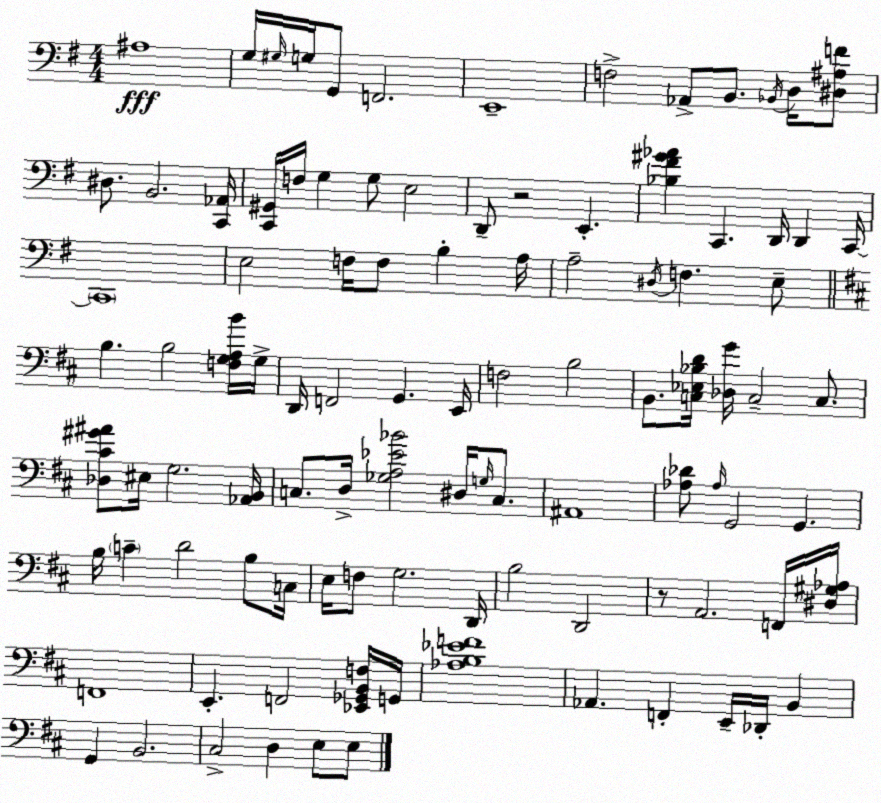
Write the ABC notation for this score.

X:1
T:
M:4/4
L:1/8
K:G clef=bass
!fff!^A,8 | G,/2 {^G,/2} =G,/2 =G,, =F,,6 | !tenuto!E,,8 | !accent!=F,4 !accent!_A,, B,,3/2 {/_B,,/2} D,/2 [^D,^A,=F] |
^D,3/2 B,,6 [C,,_A,,]/2 | [C,,^G,,]/2 =F,/2 =G,2 =G, E,4 | !tenuto!D,, z4 .E,,3 | [_B,F^G_A]2 C,,3 D,,/2 D,,2 C,,/2- |
C,,8 | E,4 =F,/2 =F, .B,2 A,/2 | !tenuto!A,4 {/^D,/2} =F,3 !tenuto!E, ||
K:D clef=bass
B,3 B,4 [=F,G,A,B]/2 !accent!G,/2 | D,,/2 =F,,4 G,,3 E,,/2 | =F,4 B,4 | B,,3/2 [=C,_E,_B,D]/2 [_D,G]/2 !tenuto!=C,4 =C,3/2 |
[_D,C^G^A] ^E,/2 =G,6 [_A,,B,,]/2 | =C,3/2 !accent!D,/2 [_G,A,_E_B]4 ^D,/2 {=G,/2} =C,3/2 | ^A,,8 | [_A,_D] {_A,/2} G,,4 G,,3 |
B,/2 !tenuto!=C2 D4 B, =C,/2 | E,/2 =F, G,6 D,,/2 | B,4 D,,4 | z A,,6 =F,,/2 [^D,^G,_A,]/2 |
=F,,8 | .E,,3 =F,,4 [_E,,_G,,B,,=F,]/2 =G,,/2 | [_A,B,_E=F]8 | _A,,3 .=F,,2 !tenuto!E,,/2 ._D,,/2 B,,2 |
G,,2 B,,6 | !accent!C,4 D,2 E, E, |]